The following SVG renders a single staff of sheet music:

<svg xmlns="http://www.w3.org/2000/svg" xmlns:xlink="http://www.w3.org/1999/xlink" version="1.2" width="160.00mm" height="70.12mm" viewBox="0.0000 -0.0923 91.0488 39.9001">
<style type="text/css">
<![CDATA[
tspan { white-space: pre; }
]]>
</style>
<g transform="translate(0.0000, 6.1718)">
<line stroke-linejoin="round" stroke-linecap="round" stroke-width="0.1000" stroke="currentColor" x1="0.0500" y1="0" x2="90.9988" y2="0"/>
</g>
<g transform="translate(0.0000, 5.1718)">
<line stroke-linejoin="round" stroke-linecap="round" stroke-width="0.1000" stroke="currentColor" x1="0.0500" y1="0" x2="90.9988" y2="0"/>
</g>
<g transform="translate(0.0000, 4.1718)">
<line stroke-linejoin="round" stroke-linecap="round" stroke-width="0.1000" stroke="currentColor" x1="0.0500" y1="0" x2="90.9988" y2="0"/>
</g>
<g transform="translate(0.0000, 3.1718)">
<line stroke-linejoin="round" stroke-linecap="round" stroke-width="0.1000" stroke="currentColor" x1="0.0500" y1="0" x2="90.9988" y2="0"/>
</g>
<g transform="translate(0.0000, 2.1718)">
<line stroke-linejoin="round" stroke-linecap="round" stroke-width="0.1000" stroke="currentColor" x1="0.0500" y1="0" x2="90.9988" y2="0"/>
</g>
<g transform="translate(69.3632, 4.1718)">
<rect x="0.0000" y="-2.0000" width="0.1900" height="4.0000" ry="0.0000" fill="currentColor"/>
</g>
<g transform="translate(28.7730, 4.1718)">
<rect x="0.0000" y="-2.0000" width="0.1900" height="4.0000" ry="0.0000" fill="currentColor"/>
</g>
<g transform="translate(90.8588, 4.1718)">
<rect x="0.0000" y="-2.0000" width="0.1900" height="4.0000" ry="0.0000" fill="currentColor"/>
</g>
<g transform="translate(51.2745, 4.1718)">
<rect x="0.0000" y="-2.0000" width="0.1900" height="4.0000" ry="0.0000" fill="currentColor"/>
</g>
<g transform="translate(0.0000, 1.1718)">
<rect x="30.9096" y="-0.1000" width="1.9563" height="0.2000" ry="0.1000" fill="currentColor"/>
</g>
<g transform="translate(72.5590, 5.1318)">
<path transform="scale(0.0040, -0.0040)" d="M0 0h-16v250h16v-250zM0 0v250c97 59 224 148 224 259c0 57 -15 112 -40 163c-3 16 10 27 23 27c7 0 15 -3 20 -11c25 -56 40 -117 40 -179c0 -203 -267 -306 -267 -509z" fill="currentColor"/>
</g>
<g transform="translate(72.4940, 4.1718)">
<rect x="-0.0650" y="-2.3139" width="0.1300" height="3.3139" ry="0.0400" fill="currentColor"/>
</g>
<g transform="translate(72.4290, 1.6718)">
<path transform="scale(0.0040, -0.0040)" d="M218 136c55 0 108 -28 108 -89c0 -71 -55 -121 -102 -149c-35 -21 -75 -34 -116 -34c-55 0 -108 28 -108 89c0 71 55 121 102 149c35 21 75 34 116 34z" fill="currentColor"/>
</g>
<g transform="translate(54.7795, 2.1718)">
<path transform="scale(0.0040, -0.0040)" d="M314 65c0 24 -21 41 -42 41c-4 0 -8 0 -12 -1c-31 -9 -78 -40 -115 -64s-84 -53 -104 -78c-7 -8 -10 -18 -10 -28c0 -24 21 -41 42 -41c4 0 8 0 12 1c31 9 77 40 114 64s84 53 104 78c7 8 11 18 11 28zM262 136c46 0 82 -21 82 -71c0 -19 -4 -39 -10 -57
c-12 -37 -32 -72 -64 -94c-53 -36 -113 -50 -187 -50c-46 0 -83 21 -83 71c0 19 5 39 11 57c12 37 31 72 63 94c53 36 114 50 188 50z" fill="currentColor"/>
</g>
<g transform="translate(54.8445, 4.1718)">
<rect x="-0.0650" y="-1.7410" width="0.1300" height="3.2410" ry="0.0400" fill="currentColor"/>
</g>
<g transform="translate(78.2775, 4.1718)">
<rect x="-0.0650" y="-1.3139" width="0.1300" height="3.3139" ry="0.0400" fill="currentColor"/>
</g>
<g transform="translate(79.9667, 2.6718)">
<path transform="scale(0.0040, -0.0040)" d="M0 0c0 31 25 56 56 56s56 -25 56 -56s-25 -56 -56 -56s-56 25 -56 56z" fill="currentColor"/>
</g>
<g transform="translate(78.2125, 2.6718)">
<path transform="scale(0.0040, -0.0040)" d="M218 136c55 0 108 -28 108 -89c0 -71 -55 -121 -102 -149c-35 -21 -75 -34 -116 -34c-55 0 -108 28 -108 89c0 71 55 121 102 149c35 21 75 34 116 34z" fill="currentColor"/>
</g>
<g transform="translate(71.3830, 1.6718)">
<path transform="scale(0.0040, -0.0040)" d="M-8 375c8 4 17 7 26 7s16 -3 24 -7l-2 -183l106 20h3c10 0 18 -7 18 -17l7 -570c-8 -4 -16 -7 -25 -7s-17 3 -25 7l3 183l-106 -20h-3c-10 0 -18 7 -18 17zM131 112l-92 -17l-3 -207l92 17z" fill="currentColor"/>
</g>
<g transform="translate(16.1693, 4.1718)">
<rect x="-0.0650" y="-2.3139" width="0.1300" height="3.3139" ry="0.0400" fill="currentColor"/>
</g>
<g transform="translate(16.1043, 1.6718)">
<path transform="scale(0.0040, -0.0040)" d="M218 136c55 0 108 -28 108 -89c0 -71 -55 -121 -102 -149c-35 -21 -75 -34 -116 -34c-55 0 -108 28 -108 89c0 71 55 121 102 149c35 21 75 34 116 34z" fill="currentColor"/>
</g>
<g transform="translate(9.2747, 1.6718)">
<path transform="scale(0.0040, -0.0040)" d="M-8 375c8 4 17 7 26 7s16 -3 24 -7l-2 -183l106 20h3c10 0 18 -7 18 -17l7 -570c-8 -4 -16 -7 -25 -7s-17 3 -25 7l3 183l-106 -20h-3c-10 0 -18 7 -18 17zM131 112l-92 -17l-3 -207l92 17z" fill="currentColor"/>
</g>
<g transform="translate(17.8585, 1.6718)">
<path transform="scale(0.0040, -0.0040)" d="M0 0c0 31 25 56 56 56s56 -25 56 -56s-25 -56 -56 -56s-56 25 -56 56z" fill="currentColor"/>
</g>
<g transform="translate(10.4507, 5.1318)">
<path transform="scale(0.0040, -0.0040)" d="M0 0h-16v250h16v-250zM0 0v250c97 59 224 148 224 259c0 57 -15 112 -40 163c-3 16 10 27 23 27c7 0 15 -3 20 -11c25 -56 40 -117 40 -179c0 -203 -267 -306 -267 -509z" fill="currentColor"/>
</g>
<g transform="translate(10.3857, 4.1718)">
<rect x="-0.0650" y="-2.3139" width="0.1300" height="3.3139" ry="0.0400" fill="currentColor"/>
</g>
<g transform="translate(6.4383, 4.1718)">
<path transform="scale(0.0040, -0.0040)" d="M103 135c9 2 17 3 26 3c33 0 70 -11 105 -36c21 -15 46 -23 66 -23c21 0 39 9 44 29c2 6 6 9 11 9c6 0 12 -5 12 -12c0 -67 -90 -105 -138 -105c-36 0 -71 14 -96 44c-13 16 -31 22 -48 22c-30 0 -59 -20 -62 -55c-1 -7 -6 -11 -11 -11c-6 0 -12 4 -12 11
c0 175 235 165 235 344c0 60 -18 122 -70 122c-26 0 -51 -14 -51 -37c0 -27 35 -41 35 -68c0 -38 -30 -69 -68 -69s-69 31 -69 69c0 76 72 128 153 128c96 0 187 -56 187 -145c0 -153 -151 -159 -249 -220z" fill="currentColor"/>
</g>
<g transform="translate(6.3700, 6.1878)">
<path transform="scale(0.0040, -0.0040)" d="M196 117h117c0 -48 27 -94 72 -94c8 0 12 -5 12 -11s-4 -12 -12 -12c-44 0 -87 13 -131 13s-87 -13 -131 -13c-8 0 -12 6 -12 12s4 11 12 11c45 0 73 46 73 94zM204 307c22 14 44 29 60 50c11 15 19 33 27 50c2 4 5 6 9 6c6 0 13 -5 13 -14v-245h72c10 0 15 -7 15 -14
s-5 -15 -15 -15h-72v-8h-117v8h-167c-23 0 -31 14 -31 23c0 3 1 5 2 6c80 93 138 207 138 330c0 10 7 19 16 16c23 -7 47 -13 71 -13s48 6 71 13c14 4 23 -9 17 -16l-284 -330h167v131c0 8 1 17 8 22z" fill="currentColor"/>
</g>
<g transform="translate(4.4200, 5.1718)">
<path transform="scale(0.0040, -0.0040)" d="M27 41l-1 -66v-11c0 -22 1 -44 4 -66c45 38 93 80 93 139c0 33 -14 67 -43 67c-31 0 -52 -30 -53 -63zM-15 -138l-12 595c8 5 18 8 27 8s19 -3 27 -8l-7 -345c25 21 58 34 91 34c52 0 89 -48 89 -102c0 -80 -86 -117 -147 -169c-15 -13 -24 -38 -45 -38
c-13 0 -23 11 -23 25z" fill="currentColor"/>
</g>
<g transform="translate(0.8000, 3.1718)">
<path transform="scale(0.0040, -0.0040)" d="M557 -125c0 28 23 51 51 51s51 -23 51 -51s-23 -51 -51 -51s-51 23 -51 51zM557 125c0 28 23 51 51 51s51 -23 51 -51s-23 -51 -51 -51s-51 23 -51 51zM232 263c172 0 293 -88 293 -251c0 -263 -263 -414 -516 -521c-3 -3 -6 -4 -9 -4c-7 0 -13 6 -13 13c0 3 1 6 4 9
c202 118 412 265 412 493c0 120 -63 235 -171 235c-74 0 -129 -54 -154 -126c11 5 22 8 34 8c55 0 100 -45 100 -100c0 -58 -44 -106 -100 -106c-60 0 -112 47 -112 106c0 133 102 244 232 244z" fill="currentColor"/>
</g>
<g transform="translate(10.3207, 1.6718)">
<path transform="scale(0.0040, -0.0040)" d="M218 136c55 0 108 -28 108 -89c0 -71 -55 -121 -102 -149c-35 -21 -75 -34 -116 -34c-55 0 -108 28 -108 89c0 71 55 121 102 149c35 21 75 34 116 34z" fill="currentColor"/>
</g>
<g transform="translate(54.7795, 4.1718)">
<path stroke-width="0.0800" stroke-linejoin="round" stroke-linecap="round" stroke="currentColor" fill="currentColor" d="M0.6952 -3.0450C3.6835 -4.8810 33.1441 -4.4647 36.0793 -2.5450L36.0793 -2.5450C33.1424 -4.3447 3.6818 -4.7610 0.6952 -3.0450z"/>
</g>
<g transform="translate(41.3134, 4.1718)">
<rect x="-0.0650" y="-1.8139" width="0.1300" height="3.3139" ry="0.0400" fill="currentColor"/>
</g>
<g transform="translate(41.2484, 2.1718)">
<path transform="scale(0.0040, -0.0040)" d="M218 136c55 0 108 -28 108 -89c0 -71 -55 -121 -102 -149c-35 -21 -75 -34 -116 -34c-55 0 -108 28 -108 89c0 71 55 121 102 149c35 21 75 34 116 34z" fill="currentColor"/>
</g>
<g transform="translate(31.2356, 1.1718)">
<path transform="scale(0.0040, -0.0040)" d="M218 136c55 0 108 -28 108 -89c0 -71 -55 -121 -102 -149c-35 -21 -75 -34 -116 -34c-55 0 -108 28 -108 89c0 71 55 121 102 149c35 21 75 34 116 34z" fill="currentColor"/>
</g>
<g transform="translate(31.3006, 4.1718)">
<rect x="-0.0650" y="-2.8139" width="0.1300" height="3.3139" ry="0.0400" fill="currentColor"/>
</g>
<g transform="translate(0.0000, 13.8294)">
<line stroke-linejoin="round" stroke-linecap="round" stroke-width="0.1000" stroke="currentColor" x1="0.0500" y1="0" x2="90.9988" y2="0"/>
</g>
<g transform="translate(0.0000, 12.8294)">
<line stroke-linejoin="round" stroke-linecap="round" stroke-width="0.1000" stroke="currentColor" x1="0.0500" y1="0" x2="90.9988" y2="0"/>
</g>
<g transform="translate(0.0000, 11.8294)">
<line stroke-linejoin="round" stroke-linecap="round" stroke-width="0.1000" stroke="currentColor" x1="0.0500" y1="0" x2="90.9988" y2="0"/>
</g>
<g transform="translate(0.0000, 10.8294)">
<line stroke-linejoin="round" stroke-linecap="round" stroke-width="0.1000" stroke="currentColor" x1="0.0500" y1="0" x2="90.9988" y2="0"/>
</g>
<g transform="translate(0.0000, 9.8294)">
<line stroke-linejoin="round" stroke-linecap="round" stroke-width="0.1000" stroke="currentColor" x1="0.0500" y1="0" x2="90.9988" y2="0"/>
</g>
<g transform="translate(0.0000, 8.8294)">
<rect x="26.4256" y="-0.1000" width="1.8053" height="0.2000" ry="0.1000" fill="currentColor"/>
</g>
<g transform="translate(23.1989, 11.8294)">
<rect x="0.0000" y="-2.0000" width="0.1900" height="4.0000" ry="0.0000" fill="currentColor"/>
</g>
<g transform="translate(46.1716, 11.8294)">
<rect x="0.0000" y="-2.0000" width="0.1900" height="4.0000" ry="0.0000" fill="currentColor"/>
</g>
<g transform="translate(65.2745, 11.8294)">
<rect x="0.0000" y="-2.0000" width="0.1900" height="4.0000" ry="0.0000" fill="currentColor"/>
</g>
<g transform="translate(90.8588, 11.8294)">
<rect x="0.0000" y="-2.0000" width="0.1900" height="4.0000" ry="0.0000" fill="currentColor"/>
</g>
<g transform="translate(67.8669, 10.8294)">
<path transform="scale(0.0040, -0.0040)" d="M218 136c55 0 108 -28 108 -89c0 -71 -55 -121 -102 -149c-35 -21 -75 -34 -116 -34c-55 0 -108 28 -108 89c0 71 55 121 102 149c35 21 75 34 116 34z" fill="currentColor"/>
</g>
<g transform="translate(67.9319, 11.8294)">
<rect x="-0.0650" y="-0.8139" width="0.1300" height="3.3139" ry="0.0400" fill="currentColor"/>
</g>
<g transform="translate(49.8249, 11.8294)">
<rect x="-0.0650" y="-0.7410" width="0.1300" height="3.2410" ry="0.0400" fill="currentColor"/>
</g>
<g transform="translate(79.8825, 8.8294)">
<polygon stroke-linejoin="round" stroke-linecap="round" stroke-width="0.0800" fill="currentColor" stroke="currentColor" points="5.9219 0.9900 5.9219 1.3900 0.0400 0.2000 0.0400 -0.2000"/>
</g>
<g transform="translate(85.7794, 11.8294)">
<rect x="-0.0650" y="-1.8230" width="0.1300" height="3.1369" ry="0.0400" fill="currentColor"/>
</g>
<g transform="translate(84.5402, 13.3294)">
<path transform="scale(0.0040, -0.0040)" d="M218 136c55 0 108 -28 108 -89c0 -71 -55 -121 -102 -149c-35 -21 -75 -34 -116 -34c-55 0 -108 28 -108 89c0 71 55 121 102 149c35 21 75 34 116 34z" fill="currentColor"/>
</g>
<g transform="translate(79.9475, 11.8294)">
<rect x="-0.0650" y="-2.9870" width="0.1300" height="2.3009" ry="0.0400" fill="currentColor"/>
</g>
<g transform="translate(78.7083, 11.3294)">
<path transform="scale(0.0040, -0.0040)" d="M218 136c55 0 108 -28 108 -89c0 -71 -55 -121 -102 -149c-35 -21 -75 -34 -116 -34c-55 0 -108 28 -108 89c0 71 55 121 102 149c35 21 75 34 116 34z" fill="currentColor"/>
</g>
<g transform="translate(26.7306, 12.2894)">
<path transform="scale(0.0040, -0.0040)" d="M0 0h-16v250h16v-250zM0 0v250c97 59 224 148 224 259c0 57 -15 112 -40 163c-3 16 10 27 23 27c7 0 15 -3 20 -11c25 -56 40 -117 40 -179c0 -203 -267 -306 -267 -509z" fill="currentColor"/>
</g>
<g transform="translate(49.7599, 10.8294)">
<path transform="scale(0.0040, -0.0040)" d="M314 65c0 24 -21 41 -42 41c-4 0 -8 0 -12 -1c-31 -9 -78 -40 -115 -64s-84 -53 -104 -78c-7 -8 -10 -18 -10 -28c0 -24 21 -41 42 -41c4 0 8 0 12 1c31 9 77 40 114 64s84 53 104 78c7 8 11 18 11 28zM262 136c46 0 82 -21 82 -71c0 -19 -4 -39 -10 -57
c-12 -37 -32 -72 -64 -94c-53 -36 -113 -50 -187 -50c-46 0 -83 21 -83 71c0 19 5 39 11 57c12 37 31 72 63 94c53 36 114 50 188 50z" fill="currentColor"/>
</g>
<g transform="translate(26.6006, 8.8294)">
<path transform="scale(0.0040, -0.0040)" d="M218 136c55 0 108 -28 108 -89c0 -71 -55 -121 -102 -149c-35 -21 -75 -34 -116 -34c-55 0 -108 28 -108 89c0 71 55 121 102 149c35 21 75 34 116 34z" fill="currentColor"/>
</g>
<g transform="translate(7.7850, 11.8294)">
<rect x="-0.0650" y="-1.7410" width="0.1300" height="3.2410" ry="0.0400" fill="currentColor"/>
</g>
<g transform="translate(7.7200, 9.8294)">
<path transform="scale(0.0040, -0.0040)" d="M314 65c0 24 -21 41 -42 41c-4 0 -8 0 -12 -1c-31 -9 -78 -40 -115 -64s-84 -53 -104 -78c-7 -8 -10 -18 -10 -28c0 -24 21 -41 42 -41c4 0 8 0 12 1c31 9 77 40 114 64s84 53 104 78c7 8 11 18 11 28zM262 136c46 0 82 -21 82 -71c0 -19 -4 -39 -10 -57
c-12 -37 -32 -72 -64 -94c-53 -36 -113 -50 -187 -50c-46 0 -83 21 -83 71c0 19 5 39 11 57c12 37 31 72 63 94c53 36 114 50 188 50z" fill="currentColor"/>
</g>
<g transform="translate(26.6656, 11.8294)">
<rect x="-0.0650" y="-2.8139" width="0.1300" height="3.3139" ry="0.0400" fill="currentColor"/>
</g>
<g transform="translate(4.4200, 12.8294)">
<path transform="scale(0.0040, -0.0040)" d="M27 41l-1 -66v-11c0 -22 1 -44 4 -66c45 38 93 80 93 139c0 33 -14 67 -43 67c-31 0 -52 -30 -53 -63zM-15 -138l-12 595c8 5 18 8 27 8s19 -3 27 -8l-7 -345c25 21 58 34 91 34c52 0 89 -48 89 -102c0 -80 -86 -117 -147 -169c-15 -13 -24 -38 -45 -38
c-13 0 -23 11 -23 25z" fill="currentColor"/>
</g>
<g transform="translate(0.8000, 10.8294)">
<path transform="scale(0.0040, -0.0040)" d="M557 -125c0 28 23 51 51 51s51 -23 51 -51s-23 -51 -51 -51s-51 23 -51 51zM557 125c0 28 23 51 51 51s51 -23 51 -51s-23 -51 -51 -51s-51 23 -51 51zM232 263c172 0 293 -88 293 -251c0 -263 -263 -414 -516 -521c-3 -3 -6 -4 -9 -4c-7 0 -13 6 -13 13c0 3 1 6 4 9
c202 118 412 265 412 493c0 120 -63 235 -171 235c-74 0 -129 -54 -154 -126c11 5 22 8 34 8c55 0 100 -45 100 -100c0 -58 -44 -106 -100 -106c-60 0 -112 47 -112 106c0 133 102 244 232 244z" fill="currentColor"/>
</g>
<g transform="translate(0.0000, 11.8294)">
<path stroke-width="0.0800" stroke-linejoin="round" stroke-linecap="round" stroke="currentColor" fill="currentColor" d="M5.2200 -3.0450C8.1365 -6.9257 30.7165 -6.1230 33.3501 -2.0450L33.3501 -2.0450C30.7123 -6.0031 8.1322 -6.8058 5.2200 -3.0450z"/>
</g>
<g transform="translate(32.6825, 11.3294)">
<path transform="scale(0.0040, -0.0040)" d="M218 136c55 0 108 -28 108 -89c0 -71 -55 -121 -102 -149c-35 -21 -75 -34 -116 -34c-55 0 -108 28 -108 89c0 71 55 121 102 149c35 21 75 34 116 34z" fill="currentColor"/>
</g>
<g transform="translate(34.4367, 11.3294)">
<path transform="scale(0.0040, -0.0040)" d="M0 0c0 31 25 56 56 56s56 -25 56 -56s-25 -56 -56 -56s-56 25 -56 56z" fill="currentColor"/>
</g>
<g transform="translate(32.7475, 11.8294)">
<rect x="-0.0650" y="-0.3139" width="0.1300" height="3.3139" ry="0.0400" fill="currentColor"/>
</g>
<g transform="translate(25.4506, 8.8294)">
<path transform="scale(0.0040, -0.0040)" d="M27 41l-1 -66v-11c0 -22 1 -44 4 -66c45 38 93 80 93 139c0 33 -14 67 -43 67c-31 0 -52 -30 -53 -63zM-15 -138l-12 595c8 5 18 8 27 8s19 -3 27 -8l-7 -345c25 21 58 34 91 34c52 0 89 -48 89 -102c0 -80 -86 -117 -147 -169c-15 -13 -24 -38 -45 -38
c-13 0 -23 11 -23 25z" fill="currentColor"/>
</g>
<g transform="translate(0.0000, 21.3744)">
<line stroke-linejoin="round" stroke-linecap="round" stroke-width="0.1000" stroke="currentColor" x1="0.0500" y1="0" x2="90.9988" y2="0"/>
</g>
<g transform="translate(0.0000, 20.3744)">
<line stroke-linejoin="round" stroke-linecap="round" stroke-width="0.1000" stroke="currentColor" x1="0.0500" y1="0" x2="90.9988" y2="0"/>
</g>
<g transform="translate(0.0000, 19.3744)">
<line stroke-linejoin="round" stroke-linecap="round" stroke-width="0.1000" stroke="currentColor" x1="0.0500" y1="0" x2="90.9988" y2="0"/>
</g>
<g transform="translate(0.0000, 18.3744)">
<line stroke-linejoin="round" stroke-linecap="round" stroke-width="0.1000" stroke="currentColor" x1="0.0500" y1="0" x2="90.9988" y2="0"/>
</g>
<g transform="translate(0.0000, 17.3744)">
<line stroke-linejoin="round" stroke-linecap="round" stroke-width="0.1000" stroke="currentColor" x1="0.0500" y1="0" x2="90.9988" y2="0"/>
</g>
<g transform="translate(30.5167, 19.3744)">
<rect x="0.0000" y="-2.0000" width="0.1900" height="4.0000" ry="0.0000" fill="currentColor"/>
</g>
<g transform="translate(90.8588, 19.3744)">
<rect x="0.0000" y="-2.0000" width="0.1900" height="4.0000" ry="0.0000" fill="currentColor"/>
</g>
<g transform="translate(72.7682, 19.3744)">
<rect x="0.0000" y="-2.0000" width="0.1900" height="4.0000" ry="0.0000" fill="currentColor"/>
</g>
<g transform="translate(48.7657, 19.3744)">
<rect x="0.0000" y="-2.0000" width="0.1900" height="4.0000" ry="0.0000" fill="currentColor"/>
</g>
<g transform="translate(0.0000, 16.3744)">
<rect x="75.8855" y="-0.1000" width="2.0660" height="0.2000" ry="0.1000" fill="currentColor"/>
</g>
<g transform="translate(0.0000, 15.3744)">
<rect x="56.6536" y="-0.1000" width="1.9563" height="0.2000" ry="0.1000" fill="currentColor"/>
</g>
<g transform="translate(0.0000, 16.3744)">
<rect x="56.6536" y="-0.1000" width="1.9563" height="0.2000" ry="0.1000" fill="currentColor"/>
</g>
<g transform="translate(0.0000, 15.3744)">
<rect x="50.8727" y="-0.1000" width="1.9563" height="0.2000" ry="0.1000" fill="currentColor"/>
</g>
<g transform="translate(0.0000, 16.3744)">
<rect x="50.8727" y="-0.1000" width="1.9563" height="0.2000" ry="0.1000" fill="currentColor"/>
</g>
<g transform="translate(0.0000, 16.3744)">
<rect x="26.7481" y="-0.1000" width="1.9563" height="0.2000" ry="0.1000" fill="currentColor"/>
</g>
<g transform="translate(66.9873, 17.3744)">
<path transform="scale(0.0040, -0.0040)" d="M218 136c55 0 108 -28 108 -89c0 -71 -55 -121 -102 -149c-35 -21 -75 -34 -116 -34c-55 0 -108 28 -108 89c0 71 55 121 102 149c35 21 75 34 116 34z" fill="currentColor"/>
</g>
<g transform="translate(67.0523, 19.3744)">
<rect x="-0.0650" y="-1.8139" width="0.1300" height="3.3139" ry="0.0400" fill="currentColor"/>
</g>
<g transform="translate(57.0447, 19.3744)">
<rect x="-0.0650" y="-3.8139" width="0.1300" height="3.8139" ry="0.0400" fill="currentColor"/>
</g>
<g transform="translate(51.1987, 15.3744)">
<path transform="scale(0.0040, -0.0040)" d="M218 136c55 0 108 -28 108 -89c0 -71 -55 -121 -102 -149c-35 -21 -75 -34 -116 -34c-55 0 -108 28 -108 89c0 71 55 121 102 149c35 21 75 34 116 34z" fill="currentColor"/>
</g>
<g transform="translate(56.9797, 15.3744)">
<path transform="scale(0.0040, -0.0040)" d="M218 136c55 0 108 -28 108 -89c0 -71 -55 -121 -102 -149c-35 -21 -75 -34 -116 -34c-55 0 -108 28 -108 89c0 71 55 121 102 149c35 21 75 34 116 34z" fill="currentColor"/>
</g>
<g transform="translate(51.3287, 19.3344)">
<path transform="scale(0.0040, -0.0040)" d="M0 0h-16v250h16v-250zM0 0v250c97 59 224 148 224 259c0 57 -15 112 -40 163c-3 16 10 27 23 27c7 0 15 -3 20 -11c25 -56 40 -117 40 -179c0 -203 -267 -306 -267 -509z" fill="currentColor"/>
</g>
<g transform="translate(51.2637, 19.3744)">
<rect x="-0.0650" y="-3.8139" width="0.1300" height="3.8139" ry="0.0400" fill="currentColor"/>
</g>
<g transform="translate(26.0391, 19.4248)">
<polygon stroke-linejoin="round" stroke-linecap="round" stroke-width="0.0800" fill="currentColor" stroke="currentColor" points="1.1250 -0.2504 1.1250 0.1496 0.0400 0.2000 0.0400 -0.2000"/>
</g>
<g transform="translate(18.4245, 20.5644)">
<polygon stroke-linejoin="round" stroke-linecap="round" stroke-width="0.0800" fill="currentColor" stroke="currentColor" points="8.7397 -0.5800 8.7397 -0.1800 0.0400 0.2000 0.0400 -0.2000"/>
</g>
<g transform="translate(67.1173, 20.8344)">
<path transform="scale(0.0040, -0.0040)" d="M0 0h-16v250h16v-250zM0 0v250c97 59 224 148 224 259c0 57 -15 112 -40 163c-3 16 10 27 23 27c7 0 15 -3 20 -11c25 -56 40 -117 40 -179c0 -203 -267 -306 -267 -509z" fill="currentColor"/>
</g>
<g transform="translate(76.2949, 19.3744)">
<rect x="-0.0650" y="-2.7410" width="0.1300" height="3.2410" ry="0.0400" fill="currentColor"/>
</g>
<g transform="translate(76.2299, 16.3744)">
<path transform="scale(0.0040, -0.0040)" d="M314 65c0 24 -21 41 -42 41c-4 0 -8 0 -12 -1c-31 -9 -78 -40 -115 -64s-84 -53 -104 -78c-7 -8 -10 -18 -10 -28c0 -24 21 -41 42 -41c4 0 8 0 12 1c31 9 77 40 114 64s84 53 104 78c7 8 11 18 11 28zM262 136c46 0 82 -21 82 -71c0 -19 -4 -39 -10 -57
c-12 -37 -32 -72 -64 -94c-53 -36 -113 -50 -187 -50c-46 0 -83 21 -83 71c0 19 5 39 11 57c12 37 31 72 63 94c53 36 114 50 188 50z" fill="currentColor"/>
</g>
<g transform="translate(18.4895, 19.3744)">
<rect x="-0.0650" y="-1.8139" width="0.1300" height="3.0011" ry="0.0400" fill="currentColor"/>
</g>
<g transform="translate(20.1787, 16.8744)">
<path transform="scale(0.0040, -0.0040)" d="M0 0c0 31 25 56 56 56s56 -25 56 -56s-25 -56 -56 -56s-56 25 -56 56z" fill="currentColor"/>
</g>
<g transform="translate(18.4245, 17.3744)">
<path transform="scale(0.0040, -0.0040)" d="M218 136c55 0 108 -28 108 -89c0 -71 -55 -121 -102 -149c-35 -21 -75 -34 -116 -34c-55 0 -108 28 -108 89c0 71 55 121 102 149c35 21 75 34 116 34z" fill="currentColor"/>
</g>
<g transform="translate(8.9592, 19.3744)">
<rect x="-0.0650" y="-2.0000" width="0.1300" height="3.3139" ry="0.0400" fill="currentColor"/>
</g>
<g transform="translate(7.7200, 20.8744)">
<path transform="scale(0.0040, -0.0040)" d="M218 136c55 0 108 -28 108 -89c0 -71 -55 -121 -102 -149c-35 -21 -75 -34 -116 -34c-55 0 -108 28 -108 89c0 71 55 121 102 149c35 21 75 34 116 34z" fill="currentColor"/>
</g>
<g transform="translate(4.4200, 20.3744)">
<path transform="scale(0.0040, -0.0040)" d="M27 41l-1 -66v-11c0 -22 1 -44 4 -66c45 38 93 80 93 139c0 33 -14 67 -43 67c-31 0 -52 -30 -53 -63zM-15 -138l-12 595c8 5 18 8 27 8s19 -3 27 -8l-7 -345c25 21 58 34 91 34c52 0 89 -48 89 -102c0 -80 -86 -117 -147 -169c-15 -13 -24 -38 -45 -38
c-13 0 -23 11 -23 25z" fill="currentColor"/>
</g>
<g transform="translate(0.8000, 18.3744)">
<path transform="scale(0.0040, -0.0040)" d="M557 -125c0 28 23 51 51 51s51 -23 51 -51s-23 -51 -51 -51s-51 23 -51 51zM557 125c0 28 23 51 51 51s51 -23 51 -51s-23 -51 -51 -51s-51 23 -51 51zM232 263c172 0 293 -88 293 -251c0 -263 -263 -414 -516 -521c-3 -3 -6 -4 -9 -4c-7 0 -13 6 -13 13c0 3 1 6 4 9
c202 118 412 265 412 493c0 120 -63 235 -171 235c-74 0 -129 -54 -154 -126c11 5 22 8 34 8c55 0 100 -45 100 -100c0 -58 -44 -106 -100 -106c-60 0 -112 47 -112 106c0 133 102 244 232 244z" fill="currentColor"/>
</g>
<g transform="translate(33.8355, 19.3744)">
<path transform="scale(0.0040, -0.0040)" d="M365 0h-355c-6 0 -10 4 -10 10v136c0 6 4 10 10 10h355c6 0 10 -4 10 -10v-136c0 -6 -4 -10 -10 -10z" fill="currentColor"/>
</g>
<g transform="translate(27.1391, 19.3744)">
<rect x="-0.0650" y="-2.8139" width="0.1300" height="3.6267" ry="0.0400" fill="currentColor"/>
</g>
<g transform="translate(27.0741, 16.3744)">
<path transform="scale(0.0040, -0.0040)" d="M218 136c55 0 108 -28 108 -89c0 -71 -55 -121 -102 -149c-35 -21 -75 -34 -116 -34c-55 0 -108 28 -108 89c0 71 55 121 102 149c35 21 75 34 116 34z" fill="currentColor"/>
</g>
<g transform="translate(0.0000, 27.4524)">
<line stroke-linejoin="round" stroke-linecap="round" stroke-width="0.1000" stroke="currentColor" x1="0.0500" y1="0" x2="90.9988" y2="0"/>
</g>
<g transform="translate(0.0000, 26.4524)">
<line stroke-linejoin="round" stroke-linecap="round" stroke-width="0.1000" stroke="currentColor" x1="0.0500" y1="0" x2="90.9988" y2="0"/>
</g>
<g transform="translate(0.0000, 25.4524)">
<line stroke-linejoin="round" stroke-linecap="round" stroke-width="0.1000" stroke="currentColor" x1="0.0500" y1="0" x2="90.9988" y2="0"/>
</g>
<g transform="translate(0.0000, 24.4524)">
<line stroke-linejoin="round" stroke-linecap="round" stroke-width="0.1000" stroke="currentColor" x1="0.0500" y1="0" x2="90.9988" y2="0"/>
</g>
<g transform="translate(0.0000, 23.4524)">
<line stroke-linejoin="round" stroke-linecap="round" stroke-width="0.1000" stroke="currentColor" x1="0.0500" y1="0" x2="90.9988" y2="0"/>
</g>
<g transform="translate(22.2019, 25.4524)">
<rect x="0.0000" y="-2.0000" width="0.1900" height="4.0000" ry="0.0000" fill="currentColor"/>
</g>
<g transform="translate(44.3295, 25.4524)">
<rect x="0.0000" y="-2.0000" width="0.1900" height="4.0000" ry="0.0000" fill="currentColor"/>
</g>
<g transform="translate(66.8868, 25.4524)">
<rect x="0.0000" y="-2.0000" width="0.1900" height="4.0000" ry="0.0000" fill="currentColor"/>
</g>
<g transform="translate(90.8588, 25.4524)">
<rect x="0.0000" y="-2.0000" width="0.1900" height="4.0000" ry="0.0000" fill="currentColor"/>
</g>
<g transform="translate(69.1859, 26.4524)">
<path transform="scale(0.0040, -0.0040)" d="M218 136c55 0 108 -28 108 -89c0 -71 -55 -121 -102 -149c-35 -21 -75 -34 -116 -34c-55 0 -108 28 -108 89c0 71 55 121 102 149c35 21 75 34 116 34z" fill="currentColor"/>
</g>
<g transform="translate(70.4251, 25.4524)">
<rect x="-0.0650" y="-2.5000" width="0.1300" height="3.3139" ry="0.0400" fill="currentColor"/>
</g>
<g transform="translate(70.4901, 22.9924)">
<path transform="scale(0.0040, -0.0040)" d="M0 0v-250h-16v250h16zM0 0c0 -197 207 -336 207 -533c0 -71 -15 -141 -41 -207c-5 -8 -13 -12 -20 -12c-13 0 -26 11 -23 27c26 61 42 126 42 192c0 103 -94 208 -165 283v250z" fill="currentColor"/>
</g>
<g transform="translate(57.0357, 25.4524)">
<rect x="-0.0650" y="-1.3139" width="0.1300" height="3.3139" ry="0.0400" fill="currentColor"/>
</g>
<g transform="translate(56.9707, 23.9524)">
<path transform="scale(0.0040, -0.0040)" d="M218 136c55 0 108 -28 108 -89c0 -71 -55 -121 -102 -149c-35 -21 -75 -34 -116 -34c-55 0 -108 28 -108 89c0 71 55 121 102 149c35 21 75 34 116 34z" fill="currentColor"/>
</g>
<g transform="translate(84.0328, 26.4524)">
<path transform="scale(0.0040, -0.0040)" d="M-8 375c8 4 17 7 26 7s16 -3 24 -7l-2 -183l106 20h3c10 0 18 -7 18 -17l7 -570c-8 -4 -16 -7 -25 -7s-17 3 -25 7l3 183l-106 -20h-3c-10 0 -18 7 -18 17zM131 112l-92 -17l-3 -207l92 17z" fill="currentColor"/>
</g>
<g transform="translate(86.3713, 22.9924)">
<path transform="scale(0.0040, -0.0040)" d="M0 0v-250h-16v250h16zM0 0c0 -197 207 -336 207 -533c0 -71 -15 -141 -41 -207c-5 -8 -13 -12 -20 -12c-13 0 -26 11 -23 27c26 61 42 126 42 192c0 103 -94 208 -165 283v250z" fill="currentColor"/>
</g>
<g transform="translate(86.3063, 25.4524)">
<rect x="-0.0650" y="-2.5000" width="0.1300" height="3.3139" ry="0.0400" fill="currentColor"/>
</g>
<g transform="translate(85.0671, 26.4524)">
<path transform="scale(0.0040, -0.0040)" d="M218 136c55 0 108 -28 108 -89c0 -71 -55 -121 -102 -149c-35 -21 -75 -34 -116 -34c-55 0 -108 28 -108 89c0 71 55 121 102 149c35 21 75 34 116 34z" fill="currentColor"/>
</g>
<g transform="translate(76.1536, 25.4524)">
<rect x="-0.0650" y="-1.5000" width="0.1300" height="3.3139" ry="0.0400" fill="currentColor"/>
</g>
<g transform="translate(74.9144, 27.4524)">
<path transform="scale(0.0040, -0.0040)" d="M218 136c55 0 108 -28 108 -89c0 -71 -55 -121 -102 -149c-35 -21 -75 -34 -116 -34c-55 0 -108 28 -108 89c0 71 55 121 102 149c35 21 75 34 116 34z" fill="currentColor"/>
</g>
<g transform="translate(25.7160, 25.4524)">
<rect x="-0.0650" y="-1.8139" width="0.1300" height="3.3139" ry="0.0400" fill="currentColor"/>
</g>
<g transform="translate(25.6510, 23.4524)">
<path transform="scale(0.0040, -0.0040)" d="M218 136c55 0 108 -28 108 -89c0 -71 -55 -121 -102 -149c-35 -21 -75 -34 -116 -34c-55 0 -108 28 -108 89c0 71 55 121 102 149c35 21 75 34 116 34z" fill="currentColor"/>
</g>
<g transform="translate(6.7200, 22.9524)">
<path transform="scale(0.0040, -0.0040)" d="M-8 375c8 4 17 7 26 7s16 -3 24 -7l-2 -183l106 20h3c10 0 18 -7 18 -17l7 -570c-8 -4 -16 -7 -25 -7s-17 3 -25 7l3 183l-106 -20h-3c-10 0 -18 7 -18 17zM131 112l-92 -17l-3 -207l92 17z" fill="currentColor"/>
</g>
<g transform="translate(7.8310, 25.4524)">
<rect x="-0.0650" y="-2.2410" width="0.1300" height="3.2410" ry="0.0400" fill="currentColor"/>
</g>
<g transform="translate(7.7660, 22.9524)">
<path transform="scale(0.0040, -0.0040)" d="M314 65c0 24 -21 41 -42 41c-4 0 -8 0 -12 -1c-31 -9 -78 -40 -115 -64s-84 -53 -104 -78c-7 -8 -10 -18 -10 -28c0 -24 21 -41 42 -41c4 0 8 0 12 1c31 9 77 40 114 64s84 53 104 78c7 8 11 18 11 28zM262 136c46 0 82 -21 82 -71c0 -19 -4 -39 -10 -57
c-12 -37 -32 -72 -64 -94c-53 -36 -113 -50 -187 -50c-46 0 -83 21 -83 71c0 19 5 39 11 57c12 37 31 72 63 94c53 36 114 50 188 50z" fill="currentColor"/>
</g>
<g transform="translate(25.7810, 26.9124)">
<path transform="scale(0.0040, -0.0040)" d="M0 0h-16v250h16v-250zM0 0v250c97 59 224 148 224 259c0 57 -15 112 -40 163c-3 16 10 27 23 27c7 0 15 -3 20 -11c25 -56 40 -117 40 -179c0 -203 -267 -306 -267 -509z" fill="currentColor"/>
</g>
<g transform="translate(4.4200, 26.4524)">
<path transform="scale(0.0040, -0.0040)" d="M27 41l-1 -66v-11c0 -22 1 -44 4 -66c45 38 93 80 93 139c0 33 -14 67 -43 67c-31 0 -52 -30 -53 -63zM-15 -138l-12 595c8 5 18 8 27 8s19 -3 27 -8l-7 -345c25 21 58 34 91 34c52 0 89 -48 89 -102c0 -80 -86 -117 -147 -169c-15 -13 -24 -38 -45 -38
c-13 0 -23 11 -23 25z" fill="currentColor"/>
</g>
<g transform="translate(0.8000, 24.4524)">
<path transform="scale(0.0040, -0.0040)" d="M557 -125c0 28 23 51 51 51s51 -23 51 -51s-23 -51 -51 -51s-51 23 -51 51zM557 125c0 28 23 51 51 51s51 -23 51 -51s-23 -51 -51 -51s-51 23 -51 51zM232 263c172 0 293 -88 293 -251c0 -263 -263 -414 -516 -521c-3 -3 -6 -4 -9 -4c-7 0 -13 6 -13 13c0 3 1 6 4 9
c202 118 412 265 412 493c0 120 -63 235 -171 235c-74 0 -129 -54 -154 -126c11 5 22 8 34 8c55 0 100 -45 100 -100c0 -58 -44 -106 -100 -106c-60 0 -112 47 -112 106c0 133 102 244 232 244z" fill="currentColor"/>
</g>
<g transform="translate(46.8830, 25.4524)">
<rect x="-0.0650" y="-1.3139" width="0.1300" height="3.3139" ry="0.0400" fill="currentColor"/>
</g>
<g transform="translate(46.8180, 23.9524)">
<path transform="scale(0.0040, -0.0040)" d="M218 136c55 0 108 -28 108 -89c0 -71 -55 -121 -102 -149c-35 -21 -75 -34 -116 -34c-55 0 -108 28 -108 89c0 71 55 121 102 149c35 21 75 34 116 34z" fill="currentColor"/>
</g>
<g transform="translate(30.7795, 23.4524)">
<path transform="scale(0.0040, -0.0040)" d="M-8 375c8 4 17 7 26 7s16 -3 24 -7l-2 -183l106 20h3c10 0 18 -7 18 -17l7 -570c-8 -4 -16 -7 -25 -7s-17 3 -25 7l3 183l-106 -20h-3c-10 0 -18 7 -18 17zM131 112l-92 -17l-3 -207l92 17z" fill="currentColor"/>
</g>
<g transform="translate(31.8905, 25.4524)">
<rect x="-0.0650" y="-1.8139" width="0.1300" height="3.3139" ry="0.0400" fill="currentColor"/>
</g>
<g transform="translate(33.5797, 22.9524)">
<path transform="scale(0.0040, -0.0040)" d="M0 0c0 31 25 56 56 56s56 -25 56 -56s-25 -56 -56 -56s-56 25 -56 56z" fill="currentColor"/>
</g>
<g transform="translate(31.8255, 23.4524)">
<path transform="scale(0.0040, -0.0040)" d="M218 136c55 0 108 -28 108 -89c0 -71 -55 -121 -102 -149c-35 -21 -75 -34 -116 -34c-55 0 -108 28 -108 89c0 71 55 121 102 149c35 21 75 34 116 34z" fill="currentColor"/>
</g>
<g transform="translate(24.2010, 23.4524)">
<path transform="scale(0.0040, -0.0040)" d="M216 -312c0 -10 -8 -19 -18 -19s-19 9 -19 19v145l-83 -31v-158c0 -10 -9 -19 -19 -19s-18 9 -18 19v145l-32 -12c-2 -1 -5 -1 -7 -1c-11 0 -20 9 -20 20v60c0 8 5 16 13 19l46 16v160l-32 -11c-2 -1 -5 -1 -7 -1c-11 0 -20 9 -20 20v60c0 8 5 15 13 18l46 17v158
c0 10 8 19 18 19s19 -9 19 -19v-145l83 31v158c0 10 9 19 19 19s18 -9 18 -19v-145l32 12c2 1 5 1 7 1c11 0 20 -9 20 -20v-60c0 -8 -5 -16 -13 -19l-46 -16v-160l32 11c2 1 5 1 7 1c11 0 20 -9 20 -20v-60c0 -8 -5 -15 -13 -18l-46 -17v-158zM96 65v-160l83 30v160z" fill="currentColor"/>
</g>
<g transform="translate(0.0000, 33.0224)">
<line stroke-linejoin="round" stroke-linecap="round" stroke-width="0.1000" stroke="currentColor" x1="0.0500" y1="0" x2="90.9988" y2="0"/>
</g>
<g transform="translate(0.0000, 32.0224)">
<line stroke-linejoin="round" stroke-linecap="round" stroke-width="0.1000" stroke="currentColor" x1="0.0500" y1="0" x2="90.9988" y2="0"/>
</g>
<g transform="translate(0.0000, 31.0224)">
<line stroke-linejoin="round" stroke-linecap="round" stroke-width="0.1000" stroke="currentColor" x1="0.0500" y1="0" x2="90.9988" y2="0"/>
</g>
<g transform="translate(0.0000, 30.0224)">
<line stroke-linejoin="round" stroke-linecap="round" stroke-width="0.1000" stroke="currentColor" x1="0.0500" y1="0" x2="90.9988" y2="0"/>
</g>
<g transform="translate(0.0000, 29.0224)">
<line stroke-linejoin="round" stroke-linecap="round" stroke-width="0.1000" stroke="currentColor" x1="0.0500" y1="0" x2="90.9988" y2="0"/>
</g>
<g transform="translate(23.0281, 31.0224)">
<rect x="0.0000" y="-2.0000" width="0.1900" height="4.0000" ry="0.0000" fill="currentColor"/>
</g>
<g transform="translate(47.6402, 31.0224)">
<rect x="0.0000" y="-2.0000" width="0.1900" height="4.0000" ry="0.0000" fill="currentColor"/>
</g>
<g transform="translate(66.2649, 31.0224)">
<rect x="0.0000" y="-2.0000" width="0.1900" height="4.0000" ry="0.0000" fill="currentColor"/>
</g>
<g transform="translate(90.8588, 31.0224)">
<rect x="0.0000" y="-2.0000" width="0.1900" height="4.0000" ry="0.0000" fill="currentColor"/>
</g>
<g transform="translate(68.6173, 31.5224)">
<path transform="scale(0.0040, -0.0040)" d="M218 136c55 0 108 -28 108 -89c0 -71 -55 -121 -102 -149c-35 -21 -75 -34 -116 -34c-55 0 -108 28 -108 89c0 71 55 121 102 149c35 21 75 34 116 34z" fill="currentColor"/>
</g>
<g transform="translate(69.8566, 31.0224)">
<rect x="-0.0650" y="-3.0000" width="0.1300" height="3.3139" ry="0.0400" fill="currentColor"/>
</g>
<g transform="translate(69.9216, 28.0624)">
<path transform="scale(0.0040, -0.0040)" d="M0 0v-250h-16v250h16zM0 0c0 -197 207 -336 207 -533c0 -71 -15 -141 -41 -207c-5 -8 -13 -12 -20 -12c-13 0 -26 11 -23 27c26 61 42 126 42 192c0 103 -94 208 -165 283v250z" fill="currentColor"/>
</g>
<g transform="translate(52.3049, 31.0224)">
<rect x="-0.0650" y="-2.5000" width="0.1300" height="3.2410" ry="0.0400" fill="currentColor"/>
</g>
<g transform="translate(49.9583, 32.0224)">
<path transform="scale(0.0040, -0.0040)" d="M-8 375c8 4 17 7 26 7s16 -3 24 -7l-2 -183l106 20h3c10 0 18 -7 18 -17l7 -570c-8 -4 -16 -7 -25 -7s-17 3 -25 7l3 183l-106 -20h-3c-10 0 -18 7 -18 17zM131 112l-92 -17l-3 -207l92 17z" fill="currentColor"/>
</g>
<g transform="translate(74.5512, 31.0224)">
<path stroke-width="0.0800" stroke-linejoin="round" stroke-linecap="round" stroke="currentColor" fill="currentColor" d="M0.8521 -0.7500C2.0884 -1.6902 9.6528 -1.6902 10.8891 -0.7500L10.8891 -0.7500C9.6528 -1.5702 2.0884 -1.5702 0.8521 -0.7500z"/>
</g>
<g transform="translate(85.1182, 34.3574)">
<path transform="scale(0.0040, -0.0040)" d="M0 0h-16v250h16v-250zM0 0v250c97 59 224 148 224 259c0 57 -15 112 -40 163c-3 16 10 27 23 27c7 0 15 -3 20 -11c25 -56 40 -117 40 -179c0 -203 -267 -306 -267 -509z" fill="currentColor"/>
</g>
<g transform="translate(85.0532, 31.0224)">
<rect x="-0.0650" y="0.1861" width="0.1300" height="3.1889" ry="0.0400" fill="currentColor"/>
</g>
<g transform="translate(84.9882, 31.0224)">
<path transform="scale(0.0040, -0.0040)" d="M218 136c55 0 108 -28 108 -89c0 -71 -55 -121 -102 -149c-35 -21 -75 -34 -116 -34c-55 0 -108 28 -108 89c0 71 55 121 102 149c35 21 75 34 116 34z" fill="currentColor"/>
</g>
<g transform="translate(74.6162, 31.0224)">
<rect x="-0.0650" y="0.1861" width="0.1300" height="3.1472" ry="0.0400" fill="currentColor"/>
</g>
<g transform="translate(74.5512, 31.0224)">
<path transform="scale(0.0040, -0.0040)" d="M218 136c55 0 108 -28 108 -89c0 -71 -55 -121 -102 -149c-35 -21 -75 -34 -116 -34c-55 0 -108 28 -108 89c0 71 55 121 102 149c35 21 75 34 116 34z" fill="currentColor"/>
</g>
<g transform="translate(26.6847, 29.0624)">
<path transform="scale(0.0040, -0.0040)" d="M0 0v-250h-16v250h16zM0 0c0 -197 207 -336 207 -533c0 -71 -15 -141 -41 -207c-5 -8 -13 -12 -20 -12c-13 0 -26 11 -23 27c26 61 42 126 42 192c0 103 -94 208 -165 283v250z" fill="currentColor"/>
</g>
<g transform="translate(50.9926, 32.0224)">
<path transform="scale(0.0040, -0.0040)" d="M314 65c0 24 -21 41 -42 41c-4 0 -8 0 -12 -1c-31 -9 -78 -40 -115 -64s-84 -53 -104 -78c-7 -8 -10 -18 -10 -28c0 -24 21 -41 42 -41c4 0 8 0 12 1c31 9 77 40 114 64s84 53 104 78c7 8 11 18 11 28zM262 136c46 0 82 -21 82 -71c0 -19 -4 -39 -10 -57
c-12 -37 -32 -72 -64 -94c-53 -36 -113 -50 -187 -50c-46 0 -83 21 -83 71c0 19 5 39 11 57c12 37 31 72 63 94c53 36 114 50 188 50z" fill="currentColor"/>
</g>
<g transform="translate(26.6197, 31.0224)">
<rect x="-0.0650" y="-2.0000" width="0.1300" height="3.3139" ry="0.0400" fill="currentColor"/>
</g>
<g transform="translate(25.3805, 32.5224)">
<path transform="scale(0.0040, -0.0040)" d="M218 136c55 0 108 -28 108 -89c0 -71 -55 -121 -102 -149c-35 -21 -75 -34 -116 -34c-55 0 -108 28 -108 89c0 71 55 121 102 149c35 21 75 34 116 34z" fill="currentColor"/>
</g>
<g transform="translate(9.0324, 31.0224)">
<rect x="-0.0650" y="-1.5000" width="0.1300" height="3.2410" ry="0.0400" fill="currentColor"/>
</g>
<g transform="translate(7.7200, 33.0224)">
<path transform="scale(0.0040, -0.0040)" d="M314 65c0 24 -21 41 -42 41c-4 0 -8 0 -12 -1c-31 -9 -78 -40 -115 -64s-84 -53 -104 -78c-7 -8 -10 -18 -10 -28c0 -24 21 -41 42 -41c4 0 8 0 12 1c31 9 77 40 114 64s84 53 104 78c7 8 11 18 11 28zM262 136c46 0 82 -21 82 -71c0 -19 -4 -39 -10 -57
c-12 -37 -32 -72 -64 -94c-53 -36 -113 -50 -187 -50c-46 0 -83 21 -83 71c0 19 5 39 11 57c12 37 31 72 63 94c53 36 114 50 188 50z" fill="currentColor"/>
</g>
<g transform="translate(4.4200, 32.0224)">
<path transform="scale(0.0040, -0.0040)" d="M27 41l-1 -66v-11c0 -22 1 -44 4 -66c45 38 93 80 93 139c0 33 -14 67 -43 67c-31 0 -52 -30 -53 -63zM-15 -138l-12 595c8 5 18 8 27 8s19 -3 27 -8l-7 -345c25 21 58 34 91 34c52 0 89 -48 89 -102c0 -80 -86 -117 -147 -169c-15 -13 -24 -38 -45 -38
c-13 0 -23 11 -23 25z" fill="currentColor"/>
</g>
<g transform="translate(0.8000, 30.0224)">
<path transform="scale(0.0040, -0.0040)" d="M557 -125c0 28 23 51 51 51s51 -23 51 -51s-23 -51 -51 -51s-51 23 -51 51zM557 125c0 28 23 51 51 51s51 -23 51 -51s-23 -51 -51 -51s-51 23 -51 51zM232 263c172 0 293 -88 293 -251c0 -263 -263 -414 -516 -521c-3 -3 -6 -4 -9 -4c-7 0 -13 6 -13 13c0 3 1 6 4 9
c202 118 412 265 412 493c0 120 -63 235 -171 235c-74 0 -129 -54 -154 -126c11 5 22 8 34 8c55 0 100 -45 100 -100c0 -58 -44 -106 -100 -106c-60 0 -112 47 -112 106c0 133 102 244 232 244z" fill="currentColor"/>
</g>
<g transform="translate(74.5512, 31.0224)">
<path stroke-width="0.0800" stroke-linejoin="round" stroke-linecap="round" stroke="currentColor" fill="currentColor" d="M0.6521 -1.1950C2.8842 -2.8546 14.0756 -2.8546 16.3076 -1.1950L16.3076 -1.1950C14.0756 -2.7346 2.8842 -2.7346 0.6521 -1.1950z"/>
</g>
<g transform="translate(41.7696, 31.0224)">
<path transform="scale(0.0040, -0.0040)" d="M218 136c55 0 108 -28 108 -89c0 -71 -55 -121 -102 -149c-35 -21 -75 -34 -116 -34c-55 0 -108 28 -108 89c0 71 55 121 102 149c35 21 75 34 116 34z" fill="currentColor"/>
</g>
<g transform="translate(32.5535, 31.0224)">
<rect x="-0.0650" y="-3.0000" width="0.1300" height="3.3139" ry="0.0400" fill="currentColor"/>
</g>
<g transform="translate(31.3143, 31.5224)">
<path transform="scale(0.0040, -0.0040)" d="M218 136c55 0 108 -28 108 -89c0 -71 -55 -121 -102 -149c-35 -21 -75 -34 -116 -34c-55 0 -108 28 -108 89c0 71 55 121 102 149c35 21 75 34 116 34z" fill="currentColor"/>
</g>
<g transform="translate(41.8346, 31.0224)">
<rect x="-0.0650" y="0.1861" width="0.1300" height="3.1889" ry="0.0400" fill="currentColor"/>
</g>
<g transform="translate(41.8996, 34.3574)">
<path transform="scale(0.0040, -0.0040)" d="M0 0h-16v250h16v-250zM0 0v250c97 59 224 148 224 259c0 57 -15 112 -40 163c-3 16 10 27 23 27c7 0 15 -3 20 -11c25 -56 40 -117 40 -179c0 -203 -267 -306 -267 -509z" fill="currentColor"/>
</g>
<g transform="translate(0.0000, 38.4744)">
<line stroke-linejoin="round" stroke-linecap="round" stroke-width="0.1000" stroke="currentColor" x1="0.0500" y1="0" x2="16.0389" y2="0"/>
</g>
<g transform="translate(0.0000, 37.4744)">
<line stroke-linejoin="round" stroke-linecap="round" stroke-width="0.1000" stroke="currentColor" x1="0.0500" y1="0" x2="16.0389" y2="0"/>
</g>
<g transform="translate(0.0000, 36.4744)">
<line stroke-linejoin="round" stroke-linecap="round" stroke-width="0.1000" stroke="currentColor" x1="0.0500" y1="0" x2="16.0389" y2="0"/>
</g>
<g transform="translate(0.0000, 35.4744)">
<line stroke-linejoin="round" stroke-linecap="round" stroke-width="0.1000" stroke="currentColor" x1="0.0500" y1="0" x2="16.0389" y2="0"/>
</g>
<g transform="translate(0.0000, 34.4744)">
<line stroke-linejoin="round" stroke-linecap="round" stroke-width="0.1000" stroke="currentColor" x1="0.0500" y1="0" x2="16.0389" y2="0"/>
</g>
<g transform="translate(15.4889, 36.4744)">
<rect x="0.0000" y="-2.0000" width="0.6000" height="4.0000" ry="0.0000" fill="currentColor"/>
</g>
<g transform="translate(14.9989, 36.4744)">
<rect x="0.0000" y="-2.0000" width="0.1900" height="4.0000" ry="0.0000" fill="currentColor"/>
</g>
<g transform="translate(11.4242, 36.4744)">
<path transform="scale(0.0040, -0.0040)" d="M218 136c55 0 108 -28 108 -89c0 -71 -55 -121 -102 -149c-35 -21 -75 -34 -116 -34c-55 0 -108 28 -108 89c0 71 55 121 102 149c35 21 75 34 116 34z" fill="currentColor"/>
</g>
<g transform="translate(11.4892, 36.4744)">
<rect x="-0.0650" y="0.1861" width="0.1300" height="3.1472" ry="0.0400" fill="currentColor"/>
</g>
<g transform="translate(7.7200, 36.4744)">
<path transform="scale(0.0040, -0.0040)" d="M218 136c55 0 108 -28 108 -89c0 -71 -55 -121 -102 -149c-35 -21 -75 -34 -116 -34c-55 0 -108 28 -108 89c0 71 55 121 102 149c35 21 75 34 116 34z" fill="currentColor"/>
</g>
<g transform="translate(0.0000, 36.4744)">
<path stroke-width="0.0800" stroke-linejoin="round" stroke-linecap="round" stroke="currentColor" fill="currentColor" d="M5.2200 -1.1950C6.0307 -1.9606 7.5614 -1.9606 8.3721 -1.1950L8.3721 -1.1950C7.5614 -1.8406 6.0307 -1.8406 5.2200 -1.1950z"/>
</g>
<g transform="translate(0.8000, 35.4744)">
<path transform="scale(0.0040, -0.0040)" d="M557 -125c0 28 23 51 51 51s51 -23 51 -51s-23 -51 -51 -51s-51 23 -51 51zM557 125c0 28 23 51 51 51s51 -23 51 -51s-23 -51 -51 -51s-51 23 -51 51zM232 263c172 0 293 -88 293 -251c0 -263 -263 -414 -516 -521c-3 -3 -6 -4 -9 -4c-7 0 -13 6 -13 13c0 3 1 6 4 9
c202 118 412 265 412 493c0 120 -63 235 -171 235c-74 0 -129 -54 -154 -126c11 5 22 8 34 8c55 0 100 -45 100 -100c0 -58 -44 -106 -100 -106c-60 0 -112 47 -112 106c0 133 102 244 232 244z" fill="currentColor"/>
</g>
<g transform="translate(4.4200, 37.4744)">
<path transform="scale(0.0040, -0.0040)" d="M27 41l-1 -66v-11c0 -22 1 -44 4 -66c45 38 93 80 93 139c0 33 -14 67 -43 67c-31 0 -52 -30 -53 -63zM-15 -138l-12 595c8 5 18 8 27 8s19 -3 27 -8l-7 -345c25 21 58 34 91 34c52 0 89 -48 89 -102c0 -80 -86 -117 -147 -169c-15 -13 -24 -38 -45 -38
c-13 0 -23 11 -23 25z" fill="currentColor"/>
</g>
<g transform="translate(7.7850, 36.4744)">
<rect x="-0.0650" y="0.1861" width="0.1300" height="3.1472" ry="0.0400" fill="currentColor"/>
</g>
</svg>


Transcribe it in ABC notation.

X:1
T:
M:2/4
L:1/8
K:F clef=bass
=B, =B,3 | C2 A,2 | (A,4 | =B, G,3 |
A,4 | _C E,3) | F,4 | F,2 E, A,, |
A,,2 A,3/2 C/2 | z4 | E E2 A, | C4 |
=B,4 | ^A, =A,3 | G,2 G,2 | B,, G,,2 =B,, |
G,,4 | A,, C,2 D, | =B,,4 | C, (D,2- D, |
D,2) D,2 |]